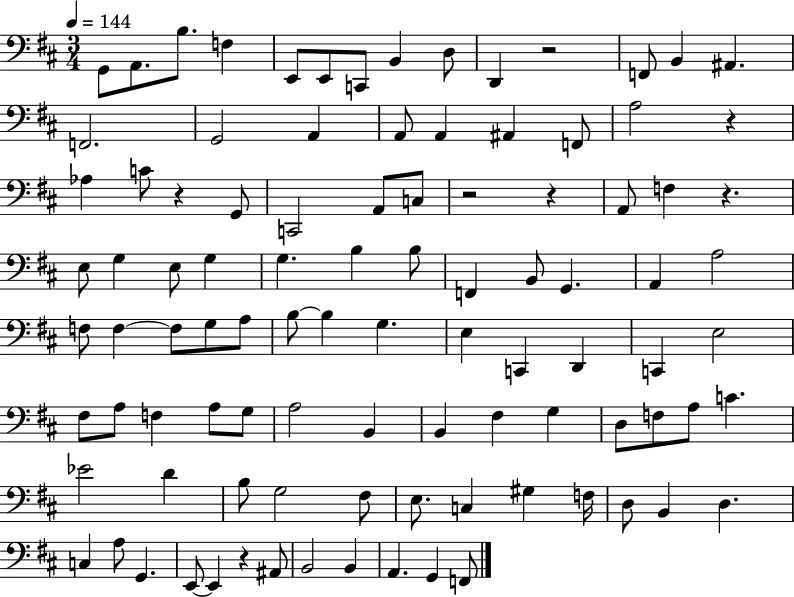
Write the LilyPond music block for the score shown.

{
  \clef bass
  \numericTimeSignature
  \time 3/4
  \key d \major
  \tempo 4 = 144
  g,8 a,8. b8. f4 | e,8 e,8 c,8 b,4 d8 | d,4 r2 | f,8 b,4 ais,4. | \break f,2. | g,2 a,4 | a,8 a,4 ais,4 f,8 | a2 r4 | \break aes4 c'8 r4 g,8 | c,2 a,8 c8 | r2 r4 | a,8 f4 r4. | \break e8 g4 e8 g4 | g4. b4 b8 | f,4 b,8 g,4. | a,4 a2 | \break f8 f4~ f8 g8 a8 | b8~ b4 g4. | e4 c,4 d,4 | c,4 e2 | \break fis8 a8 f4 a8 g8 | a2 b,4 | b,4 fis4 g4 | d8 f8 a8 c'4. | \break ees'2 d'4 | b8 g2 fis8 | e8. c4 gis4 f16 | d8 b,4 d4. | \break c4 a8 g,4. | e,8~ e,4 r4 ais,8 | b,2 b,4 | a,4. g,4 f,8 | \break \bar "|."
}